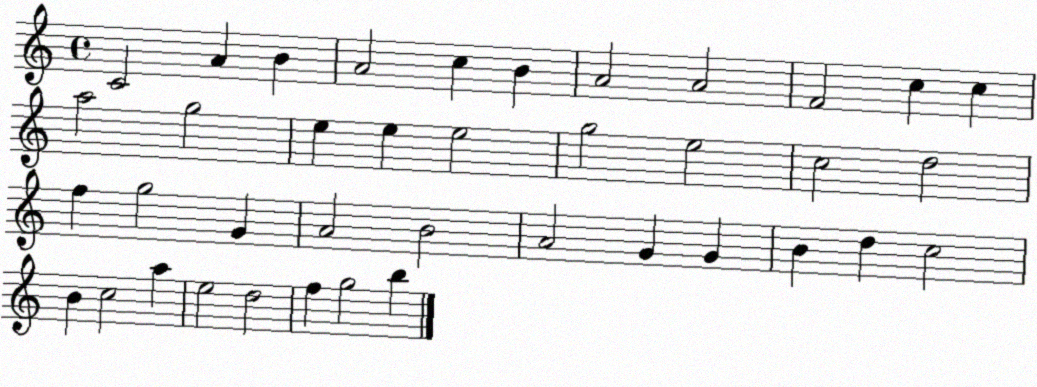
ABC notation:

X:1
T:
M:C
L:1/8
K:C
C4 A2 B2 | A4 c2 B2 | A4 A4 | F4 c2 c2 |
a4 g4 | e2 e2 e4 | g4 e4 | c4 d4 |
f2 g4 G2 | A4 B4 | A4 G2 G2 | B2 d2 c4 |
B2 c4 a2 | e4 d4 | f2 g4 b2 |]